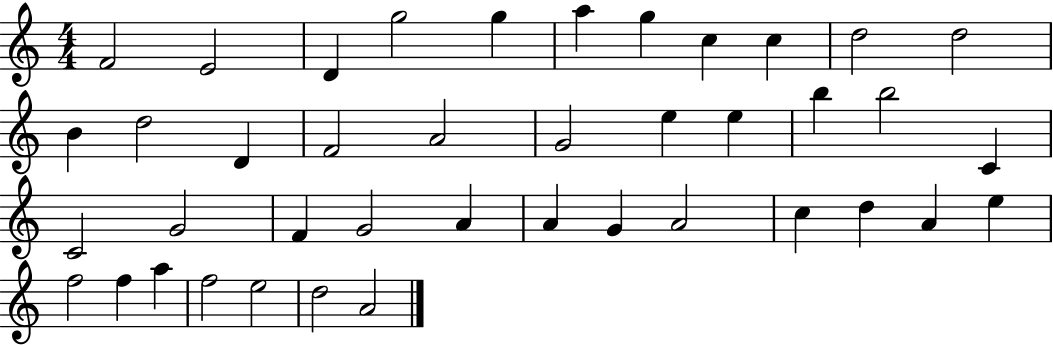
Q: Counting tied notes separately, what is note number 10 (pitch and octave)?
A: D5